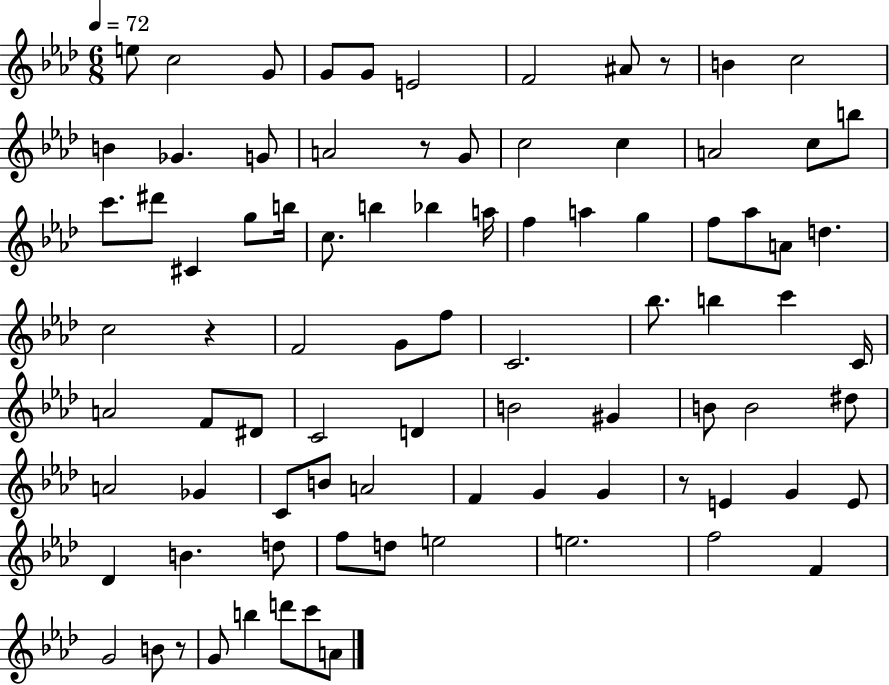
E5/e C5/h G4/e G4/e G4/e E4/h F4/h A#4/e R/e B4/q C5/h B4/q Gb4/q. G4/e A4/h R/e G4/e C5/h C5/q A4/h C5/e B5/e C6/e. D#6/e C#4/q G5/e B5/s C5/e. B5/q Bb5/q A5/s F5/q A5/q G5/q F5/e Ab5/e A4/e D5/q. C5/h R/q F4/h G4/e F5/e C4/h. Bb5/e. B5/q C6/q C4/s A4/h F4/e D#4/e C4/h D4/q B4/h G#4/q B4/e B4/h D#5/e A4/h Gb4/q C4/e B4/e A4/h F4/q G4/q G4/q R/e E4/q G4/q E4/e Db4/q B4/q. D5/e F5/e D5/e E5/h E5/h. F5/h F4/q G4/h B4/e R/e G4/e B5/q D6/e C6/e A4/e